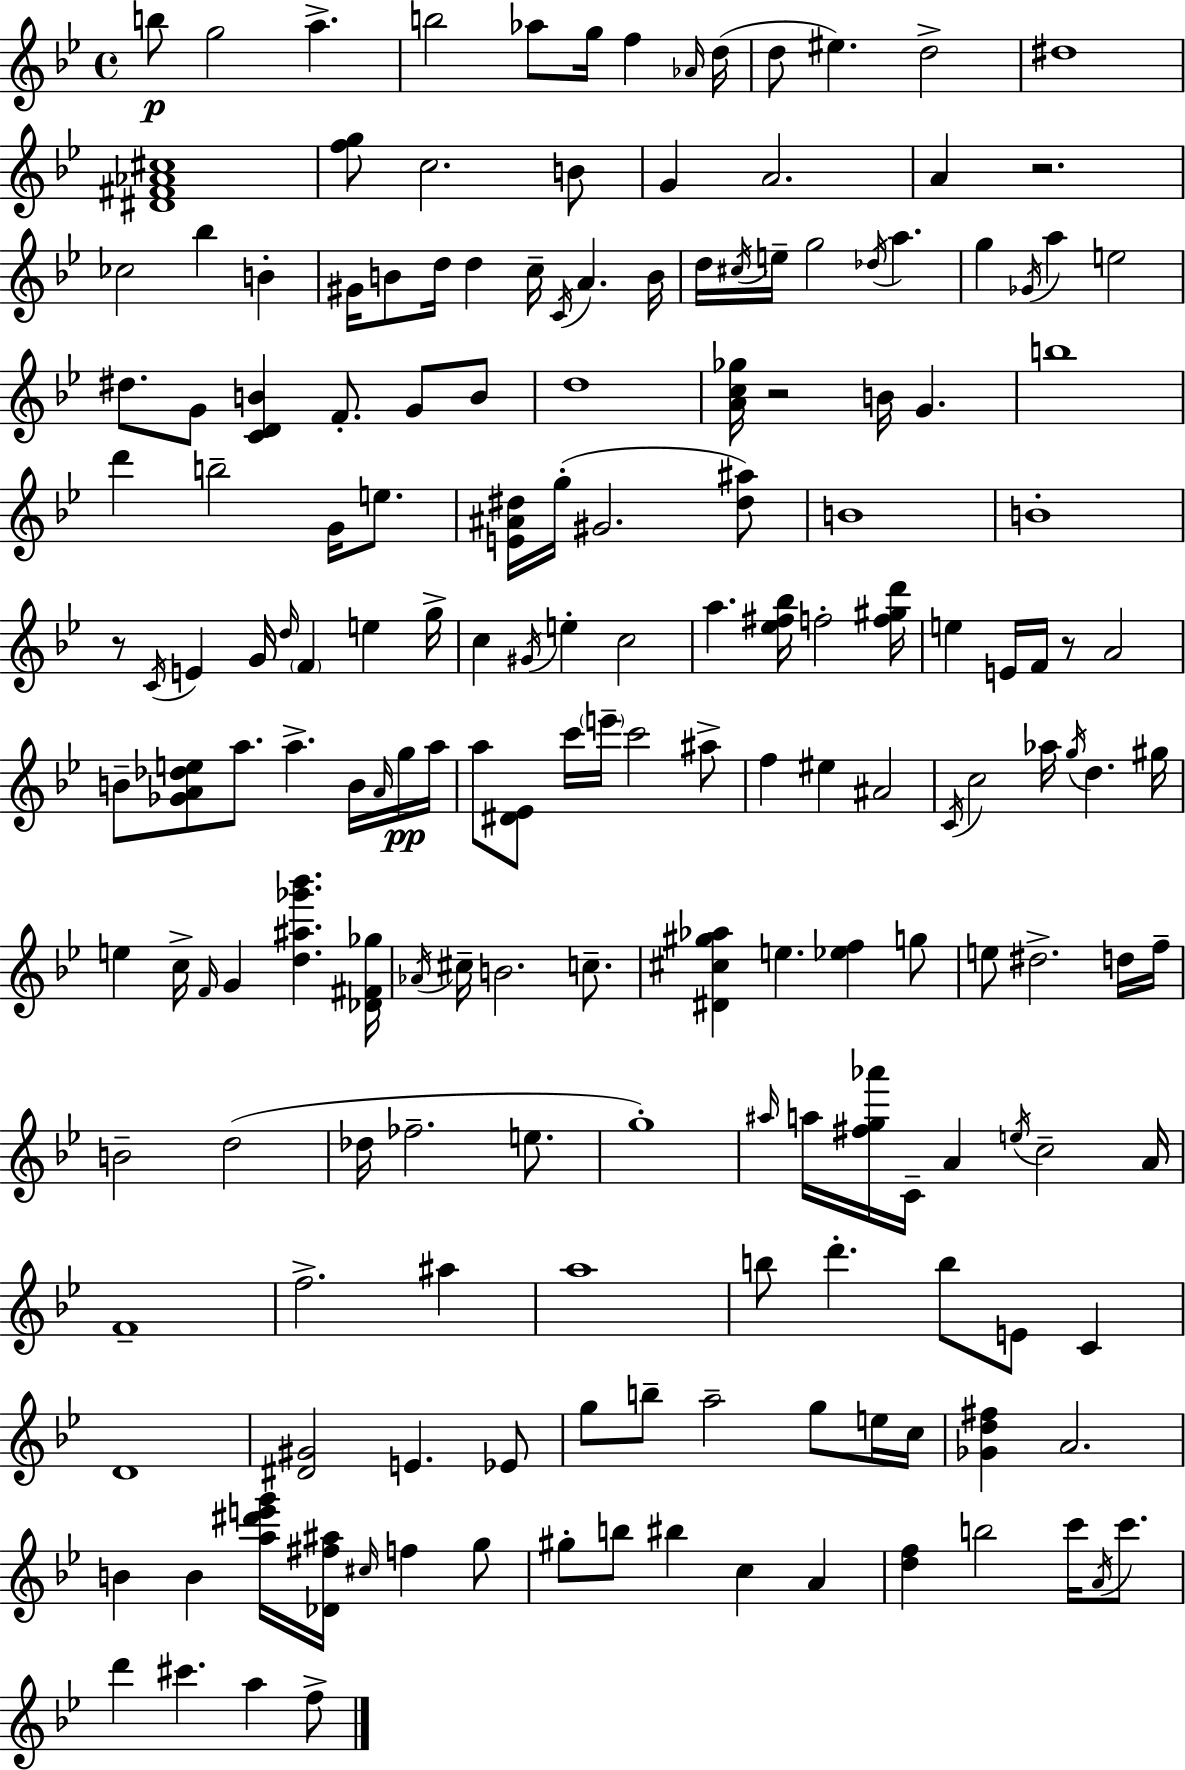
{
  \clef treble
  \time 4/4
  \defaultTimeSignature
  \key bes \major
  b''8\p g''2 a''4.-> | b''2 aes''8 g''16 f''4 \grace { aes'16 } d''16( | d''8 eis''4.) d''2-> | dis''1 | \break <dis' fis' aes' cis''>1 | <f'' g''>8 c''2. b'8 | g'4 a'2. | a'4 r2. | \break ces''2 bes''4 b'4-. | gis'16 b'8 d''16 d''4 c''16-- \acciaccatura { c'16 } a'4. b'16 | d''16 \acciaccatura { cis''16 } e''16-- g''2 \acciaccatura { des''16 } a''4. | g''4 \acciaccatura { ges'16 } a''4 e''2 | \break dis''8. g'8 <c' d' b'>4 f'8.-. g'8 b'8 | d''1 | <a' c'' ges''>16 r2 b'16 g'4. | b''1 | \break d'''4 b''2-- g'16 e''8. | <e' ais' dis''>16 g''16-.( gis'2. <dis'' ais''>8) | b'1 | b'1-. | \break r8 \acciaccatura { c'16 } e'4 g'16 \grace { d''16 } \parenthesize f'4 e''4 g''16-> | c''4 \acciaccatura { gis'16 } e''4-. c''2 | a''4. <ees'' fis'' bes''>16 f''2-. <f'' gis'' d'''>16 | e''4 e'16 f'16 r8 a'2 | \break b'8-- <ges' a' des'' e''>8 a''8. a''4.-> b'16 \grace { a'16 } g''16\pp a''16 | a''8 <dis' ees'>8 c'''16 \parenthesize e'''16-- c'''2 ais''8-> | f''4 eis''4 ais'2 | \acciaccatura { c'16 } c''2 aes''16 \acciaccatura { g''16 } d''4. gis''16 | \break e''4 c''16-> \grace { f'16 } g'4 <d'' ais'' ges''' bes'''>4. <des' fis' ges''>16 | \acciaccatura { aes'16 } cis''16-- b'2. c''8.-- | <dis' cis'' gis'' aes''>4 e''4. <ees'' f''>4 g''8 | e''8 dis''2.-> d''16 f''16-- | \break b'2-- d''2( | des''16 fes''2.-- e''8. | g''1-.) | \grace { ais''16 } a''16 <fis'' g'' aes'''>16 c'16-- a'4 \acciaccatura { e''16 } c''2-- a'16 | \break f'1-- | f''2.-> ais''4 | a''1 | b''8 d'''4.-. b''8 e'8 c'4 | \break d'1 | <dis' gis'>2 e'4. ees'8 | g''8 b''8-- a''2-- g''8 e''16 c''16 | <ges' d'' fis''>4 a'2. | \break b'4 b'4 <a'' dis''' e''' g'''>16 <des' fis'' ais''>16 \grace { cis''16 } f''4 g''8 | gis''8-. b''8 bis''4 c''4 a'4 | <d'' f''>4 b''2 c'''16 \acciaccatura { a'16 } c'''8. | d'''4 cis'''4. a''4 f''8-> | \break \bar "|."
}